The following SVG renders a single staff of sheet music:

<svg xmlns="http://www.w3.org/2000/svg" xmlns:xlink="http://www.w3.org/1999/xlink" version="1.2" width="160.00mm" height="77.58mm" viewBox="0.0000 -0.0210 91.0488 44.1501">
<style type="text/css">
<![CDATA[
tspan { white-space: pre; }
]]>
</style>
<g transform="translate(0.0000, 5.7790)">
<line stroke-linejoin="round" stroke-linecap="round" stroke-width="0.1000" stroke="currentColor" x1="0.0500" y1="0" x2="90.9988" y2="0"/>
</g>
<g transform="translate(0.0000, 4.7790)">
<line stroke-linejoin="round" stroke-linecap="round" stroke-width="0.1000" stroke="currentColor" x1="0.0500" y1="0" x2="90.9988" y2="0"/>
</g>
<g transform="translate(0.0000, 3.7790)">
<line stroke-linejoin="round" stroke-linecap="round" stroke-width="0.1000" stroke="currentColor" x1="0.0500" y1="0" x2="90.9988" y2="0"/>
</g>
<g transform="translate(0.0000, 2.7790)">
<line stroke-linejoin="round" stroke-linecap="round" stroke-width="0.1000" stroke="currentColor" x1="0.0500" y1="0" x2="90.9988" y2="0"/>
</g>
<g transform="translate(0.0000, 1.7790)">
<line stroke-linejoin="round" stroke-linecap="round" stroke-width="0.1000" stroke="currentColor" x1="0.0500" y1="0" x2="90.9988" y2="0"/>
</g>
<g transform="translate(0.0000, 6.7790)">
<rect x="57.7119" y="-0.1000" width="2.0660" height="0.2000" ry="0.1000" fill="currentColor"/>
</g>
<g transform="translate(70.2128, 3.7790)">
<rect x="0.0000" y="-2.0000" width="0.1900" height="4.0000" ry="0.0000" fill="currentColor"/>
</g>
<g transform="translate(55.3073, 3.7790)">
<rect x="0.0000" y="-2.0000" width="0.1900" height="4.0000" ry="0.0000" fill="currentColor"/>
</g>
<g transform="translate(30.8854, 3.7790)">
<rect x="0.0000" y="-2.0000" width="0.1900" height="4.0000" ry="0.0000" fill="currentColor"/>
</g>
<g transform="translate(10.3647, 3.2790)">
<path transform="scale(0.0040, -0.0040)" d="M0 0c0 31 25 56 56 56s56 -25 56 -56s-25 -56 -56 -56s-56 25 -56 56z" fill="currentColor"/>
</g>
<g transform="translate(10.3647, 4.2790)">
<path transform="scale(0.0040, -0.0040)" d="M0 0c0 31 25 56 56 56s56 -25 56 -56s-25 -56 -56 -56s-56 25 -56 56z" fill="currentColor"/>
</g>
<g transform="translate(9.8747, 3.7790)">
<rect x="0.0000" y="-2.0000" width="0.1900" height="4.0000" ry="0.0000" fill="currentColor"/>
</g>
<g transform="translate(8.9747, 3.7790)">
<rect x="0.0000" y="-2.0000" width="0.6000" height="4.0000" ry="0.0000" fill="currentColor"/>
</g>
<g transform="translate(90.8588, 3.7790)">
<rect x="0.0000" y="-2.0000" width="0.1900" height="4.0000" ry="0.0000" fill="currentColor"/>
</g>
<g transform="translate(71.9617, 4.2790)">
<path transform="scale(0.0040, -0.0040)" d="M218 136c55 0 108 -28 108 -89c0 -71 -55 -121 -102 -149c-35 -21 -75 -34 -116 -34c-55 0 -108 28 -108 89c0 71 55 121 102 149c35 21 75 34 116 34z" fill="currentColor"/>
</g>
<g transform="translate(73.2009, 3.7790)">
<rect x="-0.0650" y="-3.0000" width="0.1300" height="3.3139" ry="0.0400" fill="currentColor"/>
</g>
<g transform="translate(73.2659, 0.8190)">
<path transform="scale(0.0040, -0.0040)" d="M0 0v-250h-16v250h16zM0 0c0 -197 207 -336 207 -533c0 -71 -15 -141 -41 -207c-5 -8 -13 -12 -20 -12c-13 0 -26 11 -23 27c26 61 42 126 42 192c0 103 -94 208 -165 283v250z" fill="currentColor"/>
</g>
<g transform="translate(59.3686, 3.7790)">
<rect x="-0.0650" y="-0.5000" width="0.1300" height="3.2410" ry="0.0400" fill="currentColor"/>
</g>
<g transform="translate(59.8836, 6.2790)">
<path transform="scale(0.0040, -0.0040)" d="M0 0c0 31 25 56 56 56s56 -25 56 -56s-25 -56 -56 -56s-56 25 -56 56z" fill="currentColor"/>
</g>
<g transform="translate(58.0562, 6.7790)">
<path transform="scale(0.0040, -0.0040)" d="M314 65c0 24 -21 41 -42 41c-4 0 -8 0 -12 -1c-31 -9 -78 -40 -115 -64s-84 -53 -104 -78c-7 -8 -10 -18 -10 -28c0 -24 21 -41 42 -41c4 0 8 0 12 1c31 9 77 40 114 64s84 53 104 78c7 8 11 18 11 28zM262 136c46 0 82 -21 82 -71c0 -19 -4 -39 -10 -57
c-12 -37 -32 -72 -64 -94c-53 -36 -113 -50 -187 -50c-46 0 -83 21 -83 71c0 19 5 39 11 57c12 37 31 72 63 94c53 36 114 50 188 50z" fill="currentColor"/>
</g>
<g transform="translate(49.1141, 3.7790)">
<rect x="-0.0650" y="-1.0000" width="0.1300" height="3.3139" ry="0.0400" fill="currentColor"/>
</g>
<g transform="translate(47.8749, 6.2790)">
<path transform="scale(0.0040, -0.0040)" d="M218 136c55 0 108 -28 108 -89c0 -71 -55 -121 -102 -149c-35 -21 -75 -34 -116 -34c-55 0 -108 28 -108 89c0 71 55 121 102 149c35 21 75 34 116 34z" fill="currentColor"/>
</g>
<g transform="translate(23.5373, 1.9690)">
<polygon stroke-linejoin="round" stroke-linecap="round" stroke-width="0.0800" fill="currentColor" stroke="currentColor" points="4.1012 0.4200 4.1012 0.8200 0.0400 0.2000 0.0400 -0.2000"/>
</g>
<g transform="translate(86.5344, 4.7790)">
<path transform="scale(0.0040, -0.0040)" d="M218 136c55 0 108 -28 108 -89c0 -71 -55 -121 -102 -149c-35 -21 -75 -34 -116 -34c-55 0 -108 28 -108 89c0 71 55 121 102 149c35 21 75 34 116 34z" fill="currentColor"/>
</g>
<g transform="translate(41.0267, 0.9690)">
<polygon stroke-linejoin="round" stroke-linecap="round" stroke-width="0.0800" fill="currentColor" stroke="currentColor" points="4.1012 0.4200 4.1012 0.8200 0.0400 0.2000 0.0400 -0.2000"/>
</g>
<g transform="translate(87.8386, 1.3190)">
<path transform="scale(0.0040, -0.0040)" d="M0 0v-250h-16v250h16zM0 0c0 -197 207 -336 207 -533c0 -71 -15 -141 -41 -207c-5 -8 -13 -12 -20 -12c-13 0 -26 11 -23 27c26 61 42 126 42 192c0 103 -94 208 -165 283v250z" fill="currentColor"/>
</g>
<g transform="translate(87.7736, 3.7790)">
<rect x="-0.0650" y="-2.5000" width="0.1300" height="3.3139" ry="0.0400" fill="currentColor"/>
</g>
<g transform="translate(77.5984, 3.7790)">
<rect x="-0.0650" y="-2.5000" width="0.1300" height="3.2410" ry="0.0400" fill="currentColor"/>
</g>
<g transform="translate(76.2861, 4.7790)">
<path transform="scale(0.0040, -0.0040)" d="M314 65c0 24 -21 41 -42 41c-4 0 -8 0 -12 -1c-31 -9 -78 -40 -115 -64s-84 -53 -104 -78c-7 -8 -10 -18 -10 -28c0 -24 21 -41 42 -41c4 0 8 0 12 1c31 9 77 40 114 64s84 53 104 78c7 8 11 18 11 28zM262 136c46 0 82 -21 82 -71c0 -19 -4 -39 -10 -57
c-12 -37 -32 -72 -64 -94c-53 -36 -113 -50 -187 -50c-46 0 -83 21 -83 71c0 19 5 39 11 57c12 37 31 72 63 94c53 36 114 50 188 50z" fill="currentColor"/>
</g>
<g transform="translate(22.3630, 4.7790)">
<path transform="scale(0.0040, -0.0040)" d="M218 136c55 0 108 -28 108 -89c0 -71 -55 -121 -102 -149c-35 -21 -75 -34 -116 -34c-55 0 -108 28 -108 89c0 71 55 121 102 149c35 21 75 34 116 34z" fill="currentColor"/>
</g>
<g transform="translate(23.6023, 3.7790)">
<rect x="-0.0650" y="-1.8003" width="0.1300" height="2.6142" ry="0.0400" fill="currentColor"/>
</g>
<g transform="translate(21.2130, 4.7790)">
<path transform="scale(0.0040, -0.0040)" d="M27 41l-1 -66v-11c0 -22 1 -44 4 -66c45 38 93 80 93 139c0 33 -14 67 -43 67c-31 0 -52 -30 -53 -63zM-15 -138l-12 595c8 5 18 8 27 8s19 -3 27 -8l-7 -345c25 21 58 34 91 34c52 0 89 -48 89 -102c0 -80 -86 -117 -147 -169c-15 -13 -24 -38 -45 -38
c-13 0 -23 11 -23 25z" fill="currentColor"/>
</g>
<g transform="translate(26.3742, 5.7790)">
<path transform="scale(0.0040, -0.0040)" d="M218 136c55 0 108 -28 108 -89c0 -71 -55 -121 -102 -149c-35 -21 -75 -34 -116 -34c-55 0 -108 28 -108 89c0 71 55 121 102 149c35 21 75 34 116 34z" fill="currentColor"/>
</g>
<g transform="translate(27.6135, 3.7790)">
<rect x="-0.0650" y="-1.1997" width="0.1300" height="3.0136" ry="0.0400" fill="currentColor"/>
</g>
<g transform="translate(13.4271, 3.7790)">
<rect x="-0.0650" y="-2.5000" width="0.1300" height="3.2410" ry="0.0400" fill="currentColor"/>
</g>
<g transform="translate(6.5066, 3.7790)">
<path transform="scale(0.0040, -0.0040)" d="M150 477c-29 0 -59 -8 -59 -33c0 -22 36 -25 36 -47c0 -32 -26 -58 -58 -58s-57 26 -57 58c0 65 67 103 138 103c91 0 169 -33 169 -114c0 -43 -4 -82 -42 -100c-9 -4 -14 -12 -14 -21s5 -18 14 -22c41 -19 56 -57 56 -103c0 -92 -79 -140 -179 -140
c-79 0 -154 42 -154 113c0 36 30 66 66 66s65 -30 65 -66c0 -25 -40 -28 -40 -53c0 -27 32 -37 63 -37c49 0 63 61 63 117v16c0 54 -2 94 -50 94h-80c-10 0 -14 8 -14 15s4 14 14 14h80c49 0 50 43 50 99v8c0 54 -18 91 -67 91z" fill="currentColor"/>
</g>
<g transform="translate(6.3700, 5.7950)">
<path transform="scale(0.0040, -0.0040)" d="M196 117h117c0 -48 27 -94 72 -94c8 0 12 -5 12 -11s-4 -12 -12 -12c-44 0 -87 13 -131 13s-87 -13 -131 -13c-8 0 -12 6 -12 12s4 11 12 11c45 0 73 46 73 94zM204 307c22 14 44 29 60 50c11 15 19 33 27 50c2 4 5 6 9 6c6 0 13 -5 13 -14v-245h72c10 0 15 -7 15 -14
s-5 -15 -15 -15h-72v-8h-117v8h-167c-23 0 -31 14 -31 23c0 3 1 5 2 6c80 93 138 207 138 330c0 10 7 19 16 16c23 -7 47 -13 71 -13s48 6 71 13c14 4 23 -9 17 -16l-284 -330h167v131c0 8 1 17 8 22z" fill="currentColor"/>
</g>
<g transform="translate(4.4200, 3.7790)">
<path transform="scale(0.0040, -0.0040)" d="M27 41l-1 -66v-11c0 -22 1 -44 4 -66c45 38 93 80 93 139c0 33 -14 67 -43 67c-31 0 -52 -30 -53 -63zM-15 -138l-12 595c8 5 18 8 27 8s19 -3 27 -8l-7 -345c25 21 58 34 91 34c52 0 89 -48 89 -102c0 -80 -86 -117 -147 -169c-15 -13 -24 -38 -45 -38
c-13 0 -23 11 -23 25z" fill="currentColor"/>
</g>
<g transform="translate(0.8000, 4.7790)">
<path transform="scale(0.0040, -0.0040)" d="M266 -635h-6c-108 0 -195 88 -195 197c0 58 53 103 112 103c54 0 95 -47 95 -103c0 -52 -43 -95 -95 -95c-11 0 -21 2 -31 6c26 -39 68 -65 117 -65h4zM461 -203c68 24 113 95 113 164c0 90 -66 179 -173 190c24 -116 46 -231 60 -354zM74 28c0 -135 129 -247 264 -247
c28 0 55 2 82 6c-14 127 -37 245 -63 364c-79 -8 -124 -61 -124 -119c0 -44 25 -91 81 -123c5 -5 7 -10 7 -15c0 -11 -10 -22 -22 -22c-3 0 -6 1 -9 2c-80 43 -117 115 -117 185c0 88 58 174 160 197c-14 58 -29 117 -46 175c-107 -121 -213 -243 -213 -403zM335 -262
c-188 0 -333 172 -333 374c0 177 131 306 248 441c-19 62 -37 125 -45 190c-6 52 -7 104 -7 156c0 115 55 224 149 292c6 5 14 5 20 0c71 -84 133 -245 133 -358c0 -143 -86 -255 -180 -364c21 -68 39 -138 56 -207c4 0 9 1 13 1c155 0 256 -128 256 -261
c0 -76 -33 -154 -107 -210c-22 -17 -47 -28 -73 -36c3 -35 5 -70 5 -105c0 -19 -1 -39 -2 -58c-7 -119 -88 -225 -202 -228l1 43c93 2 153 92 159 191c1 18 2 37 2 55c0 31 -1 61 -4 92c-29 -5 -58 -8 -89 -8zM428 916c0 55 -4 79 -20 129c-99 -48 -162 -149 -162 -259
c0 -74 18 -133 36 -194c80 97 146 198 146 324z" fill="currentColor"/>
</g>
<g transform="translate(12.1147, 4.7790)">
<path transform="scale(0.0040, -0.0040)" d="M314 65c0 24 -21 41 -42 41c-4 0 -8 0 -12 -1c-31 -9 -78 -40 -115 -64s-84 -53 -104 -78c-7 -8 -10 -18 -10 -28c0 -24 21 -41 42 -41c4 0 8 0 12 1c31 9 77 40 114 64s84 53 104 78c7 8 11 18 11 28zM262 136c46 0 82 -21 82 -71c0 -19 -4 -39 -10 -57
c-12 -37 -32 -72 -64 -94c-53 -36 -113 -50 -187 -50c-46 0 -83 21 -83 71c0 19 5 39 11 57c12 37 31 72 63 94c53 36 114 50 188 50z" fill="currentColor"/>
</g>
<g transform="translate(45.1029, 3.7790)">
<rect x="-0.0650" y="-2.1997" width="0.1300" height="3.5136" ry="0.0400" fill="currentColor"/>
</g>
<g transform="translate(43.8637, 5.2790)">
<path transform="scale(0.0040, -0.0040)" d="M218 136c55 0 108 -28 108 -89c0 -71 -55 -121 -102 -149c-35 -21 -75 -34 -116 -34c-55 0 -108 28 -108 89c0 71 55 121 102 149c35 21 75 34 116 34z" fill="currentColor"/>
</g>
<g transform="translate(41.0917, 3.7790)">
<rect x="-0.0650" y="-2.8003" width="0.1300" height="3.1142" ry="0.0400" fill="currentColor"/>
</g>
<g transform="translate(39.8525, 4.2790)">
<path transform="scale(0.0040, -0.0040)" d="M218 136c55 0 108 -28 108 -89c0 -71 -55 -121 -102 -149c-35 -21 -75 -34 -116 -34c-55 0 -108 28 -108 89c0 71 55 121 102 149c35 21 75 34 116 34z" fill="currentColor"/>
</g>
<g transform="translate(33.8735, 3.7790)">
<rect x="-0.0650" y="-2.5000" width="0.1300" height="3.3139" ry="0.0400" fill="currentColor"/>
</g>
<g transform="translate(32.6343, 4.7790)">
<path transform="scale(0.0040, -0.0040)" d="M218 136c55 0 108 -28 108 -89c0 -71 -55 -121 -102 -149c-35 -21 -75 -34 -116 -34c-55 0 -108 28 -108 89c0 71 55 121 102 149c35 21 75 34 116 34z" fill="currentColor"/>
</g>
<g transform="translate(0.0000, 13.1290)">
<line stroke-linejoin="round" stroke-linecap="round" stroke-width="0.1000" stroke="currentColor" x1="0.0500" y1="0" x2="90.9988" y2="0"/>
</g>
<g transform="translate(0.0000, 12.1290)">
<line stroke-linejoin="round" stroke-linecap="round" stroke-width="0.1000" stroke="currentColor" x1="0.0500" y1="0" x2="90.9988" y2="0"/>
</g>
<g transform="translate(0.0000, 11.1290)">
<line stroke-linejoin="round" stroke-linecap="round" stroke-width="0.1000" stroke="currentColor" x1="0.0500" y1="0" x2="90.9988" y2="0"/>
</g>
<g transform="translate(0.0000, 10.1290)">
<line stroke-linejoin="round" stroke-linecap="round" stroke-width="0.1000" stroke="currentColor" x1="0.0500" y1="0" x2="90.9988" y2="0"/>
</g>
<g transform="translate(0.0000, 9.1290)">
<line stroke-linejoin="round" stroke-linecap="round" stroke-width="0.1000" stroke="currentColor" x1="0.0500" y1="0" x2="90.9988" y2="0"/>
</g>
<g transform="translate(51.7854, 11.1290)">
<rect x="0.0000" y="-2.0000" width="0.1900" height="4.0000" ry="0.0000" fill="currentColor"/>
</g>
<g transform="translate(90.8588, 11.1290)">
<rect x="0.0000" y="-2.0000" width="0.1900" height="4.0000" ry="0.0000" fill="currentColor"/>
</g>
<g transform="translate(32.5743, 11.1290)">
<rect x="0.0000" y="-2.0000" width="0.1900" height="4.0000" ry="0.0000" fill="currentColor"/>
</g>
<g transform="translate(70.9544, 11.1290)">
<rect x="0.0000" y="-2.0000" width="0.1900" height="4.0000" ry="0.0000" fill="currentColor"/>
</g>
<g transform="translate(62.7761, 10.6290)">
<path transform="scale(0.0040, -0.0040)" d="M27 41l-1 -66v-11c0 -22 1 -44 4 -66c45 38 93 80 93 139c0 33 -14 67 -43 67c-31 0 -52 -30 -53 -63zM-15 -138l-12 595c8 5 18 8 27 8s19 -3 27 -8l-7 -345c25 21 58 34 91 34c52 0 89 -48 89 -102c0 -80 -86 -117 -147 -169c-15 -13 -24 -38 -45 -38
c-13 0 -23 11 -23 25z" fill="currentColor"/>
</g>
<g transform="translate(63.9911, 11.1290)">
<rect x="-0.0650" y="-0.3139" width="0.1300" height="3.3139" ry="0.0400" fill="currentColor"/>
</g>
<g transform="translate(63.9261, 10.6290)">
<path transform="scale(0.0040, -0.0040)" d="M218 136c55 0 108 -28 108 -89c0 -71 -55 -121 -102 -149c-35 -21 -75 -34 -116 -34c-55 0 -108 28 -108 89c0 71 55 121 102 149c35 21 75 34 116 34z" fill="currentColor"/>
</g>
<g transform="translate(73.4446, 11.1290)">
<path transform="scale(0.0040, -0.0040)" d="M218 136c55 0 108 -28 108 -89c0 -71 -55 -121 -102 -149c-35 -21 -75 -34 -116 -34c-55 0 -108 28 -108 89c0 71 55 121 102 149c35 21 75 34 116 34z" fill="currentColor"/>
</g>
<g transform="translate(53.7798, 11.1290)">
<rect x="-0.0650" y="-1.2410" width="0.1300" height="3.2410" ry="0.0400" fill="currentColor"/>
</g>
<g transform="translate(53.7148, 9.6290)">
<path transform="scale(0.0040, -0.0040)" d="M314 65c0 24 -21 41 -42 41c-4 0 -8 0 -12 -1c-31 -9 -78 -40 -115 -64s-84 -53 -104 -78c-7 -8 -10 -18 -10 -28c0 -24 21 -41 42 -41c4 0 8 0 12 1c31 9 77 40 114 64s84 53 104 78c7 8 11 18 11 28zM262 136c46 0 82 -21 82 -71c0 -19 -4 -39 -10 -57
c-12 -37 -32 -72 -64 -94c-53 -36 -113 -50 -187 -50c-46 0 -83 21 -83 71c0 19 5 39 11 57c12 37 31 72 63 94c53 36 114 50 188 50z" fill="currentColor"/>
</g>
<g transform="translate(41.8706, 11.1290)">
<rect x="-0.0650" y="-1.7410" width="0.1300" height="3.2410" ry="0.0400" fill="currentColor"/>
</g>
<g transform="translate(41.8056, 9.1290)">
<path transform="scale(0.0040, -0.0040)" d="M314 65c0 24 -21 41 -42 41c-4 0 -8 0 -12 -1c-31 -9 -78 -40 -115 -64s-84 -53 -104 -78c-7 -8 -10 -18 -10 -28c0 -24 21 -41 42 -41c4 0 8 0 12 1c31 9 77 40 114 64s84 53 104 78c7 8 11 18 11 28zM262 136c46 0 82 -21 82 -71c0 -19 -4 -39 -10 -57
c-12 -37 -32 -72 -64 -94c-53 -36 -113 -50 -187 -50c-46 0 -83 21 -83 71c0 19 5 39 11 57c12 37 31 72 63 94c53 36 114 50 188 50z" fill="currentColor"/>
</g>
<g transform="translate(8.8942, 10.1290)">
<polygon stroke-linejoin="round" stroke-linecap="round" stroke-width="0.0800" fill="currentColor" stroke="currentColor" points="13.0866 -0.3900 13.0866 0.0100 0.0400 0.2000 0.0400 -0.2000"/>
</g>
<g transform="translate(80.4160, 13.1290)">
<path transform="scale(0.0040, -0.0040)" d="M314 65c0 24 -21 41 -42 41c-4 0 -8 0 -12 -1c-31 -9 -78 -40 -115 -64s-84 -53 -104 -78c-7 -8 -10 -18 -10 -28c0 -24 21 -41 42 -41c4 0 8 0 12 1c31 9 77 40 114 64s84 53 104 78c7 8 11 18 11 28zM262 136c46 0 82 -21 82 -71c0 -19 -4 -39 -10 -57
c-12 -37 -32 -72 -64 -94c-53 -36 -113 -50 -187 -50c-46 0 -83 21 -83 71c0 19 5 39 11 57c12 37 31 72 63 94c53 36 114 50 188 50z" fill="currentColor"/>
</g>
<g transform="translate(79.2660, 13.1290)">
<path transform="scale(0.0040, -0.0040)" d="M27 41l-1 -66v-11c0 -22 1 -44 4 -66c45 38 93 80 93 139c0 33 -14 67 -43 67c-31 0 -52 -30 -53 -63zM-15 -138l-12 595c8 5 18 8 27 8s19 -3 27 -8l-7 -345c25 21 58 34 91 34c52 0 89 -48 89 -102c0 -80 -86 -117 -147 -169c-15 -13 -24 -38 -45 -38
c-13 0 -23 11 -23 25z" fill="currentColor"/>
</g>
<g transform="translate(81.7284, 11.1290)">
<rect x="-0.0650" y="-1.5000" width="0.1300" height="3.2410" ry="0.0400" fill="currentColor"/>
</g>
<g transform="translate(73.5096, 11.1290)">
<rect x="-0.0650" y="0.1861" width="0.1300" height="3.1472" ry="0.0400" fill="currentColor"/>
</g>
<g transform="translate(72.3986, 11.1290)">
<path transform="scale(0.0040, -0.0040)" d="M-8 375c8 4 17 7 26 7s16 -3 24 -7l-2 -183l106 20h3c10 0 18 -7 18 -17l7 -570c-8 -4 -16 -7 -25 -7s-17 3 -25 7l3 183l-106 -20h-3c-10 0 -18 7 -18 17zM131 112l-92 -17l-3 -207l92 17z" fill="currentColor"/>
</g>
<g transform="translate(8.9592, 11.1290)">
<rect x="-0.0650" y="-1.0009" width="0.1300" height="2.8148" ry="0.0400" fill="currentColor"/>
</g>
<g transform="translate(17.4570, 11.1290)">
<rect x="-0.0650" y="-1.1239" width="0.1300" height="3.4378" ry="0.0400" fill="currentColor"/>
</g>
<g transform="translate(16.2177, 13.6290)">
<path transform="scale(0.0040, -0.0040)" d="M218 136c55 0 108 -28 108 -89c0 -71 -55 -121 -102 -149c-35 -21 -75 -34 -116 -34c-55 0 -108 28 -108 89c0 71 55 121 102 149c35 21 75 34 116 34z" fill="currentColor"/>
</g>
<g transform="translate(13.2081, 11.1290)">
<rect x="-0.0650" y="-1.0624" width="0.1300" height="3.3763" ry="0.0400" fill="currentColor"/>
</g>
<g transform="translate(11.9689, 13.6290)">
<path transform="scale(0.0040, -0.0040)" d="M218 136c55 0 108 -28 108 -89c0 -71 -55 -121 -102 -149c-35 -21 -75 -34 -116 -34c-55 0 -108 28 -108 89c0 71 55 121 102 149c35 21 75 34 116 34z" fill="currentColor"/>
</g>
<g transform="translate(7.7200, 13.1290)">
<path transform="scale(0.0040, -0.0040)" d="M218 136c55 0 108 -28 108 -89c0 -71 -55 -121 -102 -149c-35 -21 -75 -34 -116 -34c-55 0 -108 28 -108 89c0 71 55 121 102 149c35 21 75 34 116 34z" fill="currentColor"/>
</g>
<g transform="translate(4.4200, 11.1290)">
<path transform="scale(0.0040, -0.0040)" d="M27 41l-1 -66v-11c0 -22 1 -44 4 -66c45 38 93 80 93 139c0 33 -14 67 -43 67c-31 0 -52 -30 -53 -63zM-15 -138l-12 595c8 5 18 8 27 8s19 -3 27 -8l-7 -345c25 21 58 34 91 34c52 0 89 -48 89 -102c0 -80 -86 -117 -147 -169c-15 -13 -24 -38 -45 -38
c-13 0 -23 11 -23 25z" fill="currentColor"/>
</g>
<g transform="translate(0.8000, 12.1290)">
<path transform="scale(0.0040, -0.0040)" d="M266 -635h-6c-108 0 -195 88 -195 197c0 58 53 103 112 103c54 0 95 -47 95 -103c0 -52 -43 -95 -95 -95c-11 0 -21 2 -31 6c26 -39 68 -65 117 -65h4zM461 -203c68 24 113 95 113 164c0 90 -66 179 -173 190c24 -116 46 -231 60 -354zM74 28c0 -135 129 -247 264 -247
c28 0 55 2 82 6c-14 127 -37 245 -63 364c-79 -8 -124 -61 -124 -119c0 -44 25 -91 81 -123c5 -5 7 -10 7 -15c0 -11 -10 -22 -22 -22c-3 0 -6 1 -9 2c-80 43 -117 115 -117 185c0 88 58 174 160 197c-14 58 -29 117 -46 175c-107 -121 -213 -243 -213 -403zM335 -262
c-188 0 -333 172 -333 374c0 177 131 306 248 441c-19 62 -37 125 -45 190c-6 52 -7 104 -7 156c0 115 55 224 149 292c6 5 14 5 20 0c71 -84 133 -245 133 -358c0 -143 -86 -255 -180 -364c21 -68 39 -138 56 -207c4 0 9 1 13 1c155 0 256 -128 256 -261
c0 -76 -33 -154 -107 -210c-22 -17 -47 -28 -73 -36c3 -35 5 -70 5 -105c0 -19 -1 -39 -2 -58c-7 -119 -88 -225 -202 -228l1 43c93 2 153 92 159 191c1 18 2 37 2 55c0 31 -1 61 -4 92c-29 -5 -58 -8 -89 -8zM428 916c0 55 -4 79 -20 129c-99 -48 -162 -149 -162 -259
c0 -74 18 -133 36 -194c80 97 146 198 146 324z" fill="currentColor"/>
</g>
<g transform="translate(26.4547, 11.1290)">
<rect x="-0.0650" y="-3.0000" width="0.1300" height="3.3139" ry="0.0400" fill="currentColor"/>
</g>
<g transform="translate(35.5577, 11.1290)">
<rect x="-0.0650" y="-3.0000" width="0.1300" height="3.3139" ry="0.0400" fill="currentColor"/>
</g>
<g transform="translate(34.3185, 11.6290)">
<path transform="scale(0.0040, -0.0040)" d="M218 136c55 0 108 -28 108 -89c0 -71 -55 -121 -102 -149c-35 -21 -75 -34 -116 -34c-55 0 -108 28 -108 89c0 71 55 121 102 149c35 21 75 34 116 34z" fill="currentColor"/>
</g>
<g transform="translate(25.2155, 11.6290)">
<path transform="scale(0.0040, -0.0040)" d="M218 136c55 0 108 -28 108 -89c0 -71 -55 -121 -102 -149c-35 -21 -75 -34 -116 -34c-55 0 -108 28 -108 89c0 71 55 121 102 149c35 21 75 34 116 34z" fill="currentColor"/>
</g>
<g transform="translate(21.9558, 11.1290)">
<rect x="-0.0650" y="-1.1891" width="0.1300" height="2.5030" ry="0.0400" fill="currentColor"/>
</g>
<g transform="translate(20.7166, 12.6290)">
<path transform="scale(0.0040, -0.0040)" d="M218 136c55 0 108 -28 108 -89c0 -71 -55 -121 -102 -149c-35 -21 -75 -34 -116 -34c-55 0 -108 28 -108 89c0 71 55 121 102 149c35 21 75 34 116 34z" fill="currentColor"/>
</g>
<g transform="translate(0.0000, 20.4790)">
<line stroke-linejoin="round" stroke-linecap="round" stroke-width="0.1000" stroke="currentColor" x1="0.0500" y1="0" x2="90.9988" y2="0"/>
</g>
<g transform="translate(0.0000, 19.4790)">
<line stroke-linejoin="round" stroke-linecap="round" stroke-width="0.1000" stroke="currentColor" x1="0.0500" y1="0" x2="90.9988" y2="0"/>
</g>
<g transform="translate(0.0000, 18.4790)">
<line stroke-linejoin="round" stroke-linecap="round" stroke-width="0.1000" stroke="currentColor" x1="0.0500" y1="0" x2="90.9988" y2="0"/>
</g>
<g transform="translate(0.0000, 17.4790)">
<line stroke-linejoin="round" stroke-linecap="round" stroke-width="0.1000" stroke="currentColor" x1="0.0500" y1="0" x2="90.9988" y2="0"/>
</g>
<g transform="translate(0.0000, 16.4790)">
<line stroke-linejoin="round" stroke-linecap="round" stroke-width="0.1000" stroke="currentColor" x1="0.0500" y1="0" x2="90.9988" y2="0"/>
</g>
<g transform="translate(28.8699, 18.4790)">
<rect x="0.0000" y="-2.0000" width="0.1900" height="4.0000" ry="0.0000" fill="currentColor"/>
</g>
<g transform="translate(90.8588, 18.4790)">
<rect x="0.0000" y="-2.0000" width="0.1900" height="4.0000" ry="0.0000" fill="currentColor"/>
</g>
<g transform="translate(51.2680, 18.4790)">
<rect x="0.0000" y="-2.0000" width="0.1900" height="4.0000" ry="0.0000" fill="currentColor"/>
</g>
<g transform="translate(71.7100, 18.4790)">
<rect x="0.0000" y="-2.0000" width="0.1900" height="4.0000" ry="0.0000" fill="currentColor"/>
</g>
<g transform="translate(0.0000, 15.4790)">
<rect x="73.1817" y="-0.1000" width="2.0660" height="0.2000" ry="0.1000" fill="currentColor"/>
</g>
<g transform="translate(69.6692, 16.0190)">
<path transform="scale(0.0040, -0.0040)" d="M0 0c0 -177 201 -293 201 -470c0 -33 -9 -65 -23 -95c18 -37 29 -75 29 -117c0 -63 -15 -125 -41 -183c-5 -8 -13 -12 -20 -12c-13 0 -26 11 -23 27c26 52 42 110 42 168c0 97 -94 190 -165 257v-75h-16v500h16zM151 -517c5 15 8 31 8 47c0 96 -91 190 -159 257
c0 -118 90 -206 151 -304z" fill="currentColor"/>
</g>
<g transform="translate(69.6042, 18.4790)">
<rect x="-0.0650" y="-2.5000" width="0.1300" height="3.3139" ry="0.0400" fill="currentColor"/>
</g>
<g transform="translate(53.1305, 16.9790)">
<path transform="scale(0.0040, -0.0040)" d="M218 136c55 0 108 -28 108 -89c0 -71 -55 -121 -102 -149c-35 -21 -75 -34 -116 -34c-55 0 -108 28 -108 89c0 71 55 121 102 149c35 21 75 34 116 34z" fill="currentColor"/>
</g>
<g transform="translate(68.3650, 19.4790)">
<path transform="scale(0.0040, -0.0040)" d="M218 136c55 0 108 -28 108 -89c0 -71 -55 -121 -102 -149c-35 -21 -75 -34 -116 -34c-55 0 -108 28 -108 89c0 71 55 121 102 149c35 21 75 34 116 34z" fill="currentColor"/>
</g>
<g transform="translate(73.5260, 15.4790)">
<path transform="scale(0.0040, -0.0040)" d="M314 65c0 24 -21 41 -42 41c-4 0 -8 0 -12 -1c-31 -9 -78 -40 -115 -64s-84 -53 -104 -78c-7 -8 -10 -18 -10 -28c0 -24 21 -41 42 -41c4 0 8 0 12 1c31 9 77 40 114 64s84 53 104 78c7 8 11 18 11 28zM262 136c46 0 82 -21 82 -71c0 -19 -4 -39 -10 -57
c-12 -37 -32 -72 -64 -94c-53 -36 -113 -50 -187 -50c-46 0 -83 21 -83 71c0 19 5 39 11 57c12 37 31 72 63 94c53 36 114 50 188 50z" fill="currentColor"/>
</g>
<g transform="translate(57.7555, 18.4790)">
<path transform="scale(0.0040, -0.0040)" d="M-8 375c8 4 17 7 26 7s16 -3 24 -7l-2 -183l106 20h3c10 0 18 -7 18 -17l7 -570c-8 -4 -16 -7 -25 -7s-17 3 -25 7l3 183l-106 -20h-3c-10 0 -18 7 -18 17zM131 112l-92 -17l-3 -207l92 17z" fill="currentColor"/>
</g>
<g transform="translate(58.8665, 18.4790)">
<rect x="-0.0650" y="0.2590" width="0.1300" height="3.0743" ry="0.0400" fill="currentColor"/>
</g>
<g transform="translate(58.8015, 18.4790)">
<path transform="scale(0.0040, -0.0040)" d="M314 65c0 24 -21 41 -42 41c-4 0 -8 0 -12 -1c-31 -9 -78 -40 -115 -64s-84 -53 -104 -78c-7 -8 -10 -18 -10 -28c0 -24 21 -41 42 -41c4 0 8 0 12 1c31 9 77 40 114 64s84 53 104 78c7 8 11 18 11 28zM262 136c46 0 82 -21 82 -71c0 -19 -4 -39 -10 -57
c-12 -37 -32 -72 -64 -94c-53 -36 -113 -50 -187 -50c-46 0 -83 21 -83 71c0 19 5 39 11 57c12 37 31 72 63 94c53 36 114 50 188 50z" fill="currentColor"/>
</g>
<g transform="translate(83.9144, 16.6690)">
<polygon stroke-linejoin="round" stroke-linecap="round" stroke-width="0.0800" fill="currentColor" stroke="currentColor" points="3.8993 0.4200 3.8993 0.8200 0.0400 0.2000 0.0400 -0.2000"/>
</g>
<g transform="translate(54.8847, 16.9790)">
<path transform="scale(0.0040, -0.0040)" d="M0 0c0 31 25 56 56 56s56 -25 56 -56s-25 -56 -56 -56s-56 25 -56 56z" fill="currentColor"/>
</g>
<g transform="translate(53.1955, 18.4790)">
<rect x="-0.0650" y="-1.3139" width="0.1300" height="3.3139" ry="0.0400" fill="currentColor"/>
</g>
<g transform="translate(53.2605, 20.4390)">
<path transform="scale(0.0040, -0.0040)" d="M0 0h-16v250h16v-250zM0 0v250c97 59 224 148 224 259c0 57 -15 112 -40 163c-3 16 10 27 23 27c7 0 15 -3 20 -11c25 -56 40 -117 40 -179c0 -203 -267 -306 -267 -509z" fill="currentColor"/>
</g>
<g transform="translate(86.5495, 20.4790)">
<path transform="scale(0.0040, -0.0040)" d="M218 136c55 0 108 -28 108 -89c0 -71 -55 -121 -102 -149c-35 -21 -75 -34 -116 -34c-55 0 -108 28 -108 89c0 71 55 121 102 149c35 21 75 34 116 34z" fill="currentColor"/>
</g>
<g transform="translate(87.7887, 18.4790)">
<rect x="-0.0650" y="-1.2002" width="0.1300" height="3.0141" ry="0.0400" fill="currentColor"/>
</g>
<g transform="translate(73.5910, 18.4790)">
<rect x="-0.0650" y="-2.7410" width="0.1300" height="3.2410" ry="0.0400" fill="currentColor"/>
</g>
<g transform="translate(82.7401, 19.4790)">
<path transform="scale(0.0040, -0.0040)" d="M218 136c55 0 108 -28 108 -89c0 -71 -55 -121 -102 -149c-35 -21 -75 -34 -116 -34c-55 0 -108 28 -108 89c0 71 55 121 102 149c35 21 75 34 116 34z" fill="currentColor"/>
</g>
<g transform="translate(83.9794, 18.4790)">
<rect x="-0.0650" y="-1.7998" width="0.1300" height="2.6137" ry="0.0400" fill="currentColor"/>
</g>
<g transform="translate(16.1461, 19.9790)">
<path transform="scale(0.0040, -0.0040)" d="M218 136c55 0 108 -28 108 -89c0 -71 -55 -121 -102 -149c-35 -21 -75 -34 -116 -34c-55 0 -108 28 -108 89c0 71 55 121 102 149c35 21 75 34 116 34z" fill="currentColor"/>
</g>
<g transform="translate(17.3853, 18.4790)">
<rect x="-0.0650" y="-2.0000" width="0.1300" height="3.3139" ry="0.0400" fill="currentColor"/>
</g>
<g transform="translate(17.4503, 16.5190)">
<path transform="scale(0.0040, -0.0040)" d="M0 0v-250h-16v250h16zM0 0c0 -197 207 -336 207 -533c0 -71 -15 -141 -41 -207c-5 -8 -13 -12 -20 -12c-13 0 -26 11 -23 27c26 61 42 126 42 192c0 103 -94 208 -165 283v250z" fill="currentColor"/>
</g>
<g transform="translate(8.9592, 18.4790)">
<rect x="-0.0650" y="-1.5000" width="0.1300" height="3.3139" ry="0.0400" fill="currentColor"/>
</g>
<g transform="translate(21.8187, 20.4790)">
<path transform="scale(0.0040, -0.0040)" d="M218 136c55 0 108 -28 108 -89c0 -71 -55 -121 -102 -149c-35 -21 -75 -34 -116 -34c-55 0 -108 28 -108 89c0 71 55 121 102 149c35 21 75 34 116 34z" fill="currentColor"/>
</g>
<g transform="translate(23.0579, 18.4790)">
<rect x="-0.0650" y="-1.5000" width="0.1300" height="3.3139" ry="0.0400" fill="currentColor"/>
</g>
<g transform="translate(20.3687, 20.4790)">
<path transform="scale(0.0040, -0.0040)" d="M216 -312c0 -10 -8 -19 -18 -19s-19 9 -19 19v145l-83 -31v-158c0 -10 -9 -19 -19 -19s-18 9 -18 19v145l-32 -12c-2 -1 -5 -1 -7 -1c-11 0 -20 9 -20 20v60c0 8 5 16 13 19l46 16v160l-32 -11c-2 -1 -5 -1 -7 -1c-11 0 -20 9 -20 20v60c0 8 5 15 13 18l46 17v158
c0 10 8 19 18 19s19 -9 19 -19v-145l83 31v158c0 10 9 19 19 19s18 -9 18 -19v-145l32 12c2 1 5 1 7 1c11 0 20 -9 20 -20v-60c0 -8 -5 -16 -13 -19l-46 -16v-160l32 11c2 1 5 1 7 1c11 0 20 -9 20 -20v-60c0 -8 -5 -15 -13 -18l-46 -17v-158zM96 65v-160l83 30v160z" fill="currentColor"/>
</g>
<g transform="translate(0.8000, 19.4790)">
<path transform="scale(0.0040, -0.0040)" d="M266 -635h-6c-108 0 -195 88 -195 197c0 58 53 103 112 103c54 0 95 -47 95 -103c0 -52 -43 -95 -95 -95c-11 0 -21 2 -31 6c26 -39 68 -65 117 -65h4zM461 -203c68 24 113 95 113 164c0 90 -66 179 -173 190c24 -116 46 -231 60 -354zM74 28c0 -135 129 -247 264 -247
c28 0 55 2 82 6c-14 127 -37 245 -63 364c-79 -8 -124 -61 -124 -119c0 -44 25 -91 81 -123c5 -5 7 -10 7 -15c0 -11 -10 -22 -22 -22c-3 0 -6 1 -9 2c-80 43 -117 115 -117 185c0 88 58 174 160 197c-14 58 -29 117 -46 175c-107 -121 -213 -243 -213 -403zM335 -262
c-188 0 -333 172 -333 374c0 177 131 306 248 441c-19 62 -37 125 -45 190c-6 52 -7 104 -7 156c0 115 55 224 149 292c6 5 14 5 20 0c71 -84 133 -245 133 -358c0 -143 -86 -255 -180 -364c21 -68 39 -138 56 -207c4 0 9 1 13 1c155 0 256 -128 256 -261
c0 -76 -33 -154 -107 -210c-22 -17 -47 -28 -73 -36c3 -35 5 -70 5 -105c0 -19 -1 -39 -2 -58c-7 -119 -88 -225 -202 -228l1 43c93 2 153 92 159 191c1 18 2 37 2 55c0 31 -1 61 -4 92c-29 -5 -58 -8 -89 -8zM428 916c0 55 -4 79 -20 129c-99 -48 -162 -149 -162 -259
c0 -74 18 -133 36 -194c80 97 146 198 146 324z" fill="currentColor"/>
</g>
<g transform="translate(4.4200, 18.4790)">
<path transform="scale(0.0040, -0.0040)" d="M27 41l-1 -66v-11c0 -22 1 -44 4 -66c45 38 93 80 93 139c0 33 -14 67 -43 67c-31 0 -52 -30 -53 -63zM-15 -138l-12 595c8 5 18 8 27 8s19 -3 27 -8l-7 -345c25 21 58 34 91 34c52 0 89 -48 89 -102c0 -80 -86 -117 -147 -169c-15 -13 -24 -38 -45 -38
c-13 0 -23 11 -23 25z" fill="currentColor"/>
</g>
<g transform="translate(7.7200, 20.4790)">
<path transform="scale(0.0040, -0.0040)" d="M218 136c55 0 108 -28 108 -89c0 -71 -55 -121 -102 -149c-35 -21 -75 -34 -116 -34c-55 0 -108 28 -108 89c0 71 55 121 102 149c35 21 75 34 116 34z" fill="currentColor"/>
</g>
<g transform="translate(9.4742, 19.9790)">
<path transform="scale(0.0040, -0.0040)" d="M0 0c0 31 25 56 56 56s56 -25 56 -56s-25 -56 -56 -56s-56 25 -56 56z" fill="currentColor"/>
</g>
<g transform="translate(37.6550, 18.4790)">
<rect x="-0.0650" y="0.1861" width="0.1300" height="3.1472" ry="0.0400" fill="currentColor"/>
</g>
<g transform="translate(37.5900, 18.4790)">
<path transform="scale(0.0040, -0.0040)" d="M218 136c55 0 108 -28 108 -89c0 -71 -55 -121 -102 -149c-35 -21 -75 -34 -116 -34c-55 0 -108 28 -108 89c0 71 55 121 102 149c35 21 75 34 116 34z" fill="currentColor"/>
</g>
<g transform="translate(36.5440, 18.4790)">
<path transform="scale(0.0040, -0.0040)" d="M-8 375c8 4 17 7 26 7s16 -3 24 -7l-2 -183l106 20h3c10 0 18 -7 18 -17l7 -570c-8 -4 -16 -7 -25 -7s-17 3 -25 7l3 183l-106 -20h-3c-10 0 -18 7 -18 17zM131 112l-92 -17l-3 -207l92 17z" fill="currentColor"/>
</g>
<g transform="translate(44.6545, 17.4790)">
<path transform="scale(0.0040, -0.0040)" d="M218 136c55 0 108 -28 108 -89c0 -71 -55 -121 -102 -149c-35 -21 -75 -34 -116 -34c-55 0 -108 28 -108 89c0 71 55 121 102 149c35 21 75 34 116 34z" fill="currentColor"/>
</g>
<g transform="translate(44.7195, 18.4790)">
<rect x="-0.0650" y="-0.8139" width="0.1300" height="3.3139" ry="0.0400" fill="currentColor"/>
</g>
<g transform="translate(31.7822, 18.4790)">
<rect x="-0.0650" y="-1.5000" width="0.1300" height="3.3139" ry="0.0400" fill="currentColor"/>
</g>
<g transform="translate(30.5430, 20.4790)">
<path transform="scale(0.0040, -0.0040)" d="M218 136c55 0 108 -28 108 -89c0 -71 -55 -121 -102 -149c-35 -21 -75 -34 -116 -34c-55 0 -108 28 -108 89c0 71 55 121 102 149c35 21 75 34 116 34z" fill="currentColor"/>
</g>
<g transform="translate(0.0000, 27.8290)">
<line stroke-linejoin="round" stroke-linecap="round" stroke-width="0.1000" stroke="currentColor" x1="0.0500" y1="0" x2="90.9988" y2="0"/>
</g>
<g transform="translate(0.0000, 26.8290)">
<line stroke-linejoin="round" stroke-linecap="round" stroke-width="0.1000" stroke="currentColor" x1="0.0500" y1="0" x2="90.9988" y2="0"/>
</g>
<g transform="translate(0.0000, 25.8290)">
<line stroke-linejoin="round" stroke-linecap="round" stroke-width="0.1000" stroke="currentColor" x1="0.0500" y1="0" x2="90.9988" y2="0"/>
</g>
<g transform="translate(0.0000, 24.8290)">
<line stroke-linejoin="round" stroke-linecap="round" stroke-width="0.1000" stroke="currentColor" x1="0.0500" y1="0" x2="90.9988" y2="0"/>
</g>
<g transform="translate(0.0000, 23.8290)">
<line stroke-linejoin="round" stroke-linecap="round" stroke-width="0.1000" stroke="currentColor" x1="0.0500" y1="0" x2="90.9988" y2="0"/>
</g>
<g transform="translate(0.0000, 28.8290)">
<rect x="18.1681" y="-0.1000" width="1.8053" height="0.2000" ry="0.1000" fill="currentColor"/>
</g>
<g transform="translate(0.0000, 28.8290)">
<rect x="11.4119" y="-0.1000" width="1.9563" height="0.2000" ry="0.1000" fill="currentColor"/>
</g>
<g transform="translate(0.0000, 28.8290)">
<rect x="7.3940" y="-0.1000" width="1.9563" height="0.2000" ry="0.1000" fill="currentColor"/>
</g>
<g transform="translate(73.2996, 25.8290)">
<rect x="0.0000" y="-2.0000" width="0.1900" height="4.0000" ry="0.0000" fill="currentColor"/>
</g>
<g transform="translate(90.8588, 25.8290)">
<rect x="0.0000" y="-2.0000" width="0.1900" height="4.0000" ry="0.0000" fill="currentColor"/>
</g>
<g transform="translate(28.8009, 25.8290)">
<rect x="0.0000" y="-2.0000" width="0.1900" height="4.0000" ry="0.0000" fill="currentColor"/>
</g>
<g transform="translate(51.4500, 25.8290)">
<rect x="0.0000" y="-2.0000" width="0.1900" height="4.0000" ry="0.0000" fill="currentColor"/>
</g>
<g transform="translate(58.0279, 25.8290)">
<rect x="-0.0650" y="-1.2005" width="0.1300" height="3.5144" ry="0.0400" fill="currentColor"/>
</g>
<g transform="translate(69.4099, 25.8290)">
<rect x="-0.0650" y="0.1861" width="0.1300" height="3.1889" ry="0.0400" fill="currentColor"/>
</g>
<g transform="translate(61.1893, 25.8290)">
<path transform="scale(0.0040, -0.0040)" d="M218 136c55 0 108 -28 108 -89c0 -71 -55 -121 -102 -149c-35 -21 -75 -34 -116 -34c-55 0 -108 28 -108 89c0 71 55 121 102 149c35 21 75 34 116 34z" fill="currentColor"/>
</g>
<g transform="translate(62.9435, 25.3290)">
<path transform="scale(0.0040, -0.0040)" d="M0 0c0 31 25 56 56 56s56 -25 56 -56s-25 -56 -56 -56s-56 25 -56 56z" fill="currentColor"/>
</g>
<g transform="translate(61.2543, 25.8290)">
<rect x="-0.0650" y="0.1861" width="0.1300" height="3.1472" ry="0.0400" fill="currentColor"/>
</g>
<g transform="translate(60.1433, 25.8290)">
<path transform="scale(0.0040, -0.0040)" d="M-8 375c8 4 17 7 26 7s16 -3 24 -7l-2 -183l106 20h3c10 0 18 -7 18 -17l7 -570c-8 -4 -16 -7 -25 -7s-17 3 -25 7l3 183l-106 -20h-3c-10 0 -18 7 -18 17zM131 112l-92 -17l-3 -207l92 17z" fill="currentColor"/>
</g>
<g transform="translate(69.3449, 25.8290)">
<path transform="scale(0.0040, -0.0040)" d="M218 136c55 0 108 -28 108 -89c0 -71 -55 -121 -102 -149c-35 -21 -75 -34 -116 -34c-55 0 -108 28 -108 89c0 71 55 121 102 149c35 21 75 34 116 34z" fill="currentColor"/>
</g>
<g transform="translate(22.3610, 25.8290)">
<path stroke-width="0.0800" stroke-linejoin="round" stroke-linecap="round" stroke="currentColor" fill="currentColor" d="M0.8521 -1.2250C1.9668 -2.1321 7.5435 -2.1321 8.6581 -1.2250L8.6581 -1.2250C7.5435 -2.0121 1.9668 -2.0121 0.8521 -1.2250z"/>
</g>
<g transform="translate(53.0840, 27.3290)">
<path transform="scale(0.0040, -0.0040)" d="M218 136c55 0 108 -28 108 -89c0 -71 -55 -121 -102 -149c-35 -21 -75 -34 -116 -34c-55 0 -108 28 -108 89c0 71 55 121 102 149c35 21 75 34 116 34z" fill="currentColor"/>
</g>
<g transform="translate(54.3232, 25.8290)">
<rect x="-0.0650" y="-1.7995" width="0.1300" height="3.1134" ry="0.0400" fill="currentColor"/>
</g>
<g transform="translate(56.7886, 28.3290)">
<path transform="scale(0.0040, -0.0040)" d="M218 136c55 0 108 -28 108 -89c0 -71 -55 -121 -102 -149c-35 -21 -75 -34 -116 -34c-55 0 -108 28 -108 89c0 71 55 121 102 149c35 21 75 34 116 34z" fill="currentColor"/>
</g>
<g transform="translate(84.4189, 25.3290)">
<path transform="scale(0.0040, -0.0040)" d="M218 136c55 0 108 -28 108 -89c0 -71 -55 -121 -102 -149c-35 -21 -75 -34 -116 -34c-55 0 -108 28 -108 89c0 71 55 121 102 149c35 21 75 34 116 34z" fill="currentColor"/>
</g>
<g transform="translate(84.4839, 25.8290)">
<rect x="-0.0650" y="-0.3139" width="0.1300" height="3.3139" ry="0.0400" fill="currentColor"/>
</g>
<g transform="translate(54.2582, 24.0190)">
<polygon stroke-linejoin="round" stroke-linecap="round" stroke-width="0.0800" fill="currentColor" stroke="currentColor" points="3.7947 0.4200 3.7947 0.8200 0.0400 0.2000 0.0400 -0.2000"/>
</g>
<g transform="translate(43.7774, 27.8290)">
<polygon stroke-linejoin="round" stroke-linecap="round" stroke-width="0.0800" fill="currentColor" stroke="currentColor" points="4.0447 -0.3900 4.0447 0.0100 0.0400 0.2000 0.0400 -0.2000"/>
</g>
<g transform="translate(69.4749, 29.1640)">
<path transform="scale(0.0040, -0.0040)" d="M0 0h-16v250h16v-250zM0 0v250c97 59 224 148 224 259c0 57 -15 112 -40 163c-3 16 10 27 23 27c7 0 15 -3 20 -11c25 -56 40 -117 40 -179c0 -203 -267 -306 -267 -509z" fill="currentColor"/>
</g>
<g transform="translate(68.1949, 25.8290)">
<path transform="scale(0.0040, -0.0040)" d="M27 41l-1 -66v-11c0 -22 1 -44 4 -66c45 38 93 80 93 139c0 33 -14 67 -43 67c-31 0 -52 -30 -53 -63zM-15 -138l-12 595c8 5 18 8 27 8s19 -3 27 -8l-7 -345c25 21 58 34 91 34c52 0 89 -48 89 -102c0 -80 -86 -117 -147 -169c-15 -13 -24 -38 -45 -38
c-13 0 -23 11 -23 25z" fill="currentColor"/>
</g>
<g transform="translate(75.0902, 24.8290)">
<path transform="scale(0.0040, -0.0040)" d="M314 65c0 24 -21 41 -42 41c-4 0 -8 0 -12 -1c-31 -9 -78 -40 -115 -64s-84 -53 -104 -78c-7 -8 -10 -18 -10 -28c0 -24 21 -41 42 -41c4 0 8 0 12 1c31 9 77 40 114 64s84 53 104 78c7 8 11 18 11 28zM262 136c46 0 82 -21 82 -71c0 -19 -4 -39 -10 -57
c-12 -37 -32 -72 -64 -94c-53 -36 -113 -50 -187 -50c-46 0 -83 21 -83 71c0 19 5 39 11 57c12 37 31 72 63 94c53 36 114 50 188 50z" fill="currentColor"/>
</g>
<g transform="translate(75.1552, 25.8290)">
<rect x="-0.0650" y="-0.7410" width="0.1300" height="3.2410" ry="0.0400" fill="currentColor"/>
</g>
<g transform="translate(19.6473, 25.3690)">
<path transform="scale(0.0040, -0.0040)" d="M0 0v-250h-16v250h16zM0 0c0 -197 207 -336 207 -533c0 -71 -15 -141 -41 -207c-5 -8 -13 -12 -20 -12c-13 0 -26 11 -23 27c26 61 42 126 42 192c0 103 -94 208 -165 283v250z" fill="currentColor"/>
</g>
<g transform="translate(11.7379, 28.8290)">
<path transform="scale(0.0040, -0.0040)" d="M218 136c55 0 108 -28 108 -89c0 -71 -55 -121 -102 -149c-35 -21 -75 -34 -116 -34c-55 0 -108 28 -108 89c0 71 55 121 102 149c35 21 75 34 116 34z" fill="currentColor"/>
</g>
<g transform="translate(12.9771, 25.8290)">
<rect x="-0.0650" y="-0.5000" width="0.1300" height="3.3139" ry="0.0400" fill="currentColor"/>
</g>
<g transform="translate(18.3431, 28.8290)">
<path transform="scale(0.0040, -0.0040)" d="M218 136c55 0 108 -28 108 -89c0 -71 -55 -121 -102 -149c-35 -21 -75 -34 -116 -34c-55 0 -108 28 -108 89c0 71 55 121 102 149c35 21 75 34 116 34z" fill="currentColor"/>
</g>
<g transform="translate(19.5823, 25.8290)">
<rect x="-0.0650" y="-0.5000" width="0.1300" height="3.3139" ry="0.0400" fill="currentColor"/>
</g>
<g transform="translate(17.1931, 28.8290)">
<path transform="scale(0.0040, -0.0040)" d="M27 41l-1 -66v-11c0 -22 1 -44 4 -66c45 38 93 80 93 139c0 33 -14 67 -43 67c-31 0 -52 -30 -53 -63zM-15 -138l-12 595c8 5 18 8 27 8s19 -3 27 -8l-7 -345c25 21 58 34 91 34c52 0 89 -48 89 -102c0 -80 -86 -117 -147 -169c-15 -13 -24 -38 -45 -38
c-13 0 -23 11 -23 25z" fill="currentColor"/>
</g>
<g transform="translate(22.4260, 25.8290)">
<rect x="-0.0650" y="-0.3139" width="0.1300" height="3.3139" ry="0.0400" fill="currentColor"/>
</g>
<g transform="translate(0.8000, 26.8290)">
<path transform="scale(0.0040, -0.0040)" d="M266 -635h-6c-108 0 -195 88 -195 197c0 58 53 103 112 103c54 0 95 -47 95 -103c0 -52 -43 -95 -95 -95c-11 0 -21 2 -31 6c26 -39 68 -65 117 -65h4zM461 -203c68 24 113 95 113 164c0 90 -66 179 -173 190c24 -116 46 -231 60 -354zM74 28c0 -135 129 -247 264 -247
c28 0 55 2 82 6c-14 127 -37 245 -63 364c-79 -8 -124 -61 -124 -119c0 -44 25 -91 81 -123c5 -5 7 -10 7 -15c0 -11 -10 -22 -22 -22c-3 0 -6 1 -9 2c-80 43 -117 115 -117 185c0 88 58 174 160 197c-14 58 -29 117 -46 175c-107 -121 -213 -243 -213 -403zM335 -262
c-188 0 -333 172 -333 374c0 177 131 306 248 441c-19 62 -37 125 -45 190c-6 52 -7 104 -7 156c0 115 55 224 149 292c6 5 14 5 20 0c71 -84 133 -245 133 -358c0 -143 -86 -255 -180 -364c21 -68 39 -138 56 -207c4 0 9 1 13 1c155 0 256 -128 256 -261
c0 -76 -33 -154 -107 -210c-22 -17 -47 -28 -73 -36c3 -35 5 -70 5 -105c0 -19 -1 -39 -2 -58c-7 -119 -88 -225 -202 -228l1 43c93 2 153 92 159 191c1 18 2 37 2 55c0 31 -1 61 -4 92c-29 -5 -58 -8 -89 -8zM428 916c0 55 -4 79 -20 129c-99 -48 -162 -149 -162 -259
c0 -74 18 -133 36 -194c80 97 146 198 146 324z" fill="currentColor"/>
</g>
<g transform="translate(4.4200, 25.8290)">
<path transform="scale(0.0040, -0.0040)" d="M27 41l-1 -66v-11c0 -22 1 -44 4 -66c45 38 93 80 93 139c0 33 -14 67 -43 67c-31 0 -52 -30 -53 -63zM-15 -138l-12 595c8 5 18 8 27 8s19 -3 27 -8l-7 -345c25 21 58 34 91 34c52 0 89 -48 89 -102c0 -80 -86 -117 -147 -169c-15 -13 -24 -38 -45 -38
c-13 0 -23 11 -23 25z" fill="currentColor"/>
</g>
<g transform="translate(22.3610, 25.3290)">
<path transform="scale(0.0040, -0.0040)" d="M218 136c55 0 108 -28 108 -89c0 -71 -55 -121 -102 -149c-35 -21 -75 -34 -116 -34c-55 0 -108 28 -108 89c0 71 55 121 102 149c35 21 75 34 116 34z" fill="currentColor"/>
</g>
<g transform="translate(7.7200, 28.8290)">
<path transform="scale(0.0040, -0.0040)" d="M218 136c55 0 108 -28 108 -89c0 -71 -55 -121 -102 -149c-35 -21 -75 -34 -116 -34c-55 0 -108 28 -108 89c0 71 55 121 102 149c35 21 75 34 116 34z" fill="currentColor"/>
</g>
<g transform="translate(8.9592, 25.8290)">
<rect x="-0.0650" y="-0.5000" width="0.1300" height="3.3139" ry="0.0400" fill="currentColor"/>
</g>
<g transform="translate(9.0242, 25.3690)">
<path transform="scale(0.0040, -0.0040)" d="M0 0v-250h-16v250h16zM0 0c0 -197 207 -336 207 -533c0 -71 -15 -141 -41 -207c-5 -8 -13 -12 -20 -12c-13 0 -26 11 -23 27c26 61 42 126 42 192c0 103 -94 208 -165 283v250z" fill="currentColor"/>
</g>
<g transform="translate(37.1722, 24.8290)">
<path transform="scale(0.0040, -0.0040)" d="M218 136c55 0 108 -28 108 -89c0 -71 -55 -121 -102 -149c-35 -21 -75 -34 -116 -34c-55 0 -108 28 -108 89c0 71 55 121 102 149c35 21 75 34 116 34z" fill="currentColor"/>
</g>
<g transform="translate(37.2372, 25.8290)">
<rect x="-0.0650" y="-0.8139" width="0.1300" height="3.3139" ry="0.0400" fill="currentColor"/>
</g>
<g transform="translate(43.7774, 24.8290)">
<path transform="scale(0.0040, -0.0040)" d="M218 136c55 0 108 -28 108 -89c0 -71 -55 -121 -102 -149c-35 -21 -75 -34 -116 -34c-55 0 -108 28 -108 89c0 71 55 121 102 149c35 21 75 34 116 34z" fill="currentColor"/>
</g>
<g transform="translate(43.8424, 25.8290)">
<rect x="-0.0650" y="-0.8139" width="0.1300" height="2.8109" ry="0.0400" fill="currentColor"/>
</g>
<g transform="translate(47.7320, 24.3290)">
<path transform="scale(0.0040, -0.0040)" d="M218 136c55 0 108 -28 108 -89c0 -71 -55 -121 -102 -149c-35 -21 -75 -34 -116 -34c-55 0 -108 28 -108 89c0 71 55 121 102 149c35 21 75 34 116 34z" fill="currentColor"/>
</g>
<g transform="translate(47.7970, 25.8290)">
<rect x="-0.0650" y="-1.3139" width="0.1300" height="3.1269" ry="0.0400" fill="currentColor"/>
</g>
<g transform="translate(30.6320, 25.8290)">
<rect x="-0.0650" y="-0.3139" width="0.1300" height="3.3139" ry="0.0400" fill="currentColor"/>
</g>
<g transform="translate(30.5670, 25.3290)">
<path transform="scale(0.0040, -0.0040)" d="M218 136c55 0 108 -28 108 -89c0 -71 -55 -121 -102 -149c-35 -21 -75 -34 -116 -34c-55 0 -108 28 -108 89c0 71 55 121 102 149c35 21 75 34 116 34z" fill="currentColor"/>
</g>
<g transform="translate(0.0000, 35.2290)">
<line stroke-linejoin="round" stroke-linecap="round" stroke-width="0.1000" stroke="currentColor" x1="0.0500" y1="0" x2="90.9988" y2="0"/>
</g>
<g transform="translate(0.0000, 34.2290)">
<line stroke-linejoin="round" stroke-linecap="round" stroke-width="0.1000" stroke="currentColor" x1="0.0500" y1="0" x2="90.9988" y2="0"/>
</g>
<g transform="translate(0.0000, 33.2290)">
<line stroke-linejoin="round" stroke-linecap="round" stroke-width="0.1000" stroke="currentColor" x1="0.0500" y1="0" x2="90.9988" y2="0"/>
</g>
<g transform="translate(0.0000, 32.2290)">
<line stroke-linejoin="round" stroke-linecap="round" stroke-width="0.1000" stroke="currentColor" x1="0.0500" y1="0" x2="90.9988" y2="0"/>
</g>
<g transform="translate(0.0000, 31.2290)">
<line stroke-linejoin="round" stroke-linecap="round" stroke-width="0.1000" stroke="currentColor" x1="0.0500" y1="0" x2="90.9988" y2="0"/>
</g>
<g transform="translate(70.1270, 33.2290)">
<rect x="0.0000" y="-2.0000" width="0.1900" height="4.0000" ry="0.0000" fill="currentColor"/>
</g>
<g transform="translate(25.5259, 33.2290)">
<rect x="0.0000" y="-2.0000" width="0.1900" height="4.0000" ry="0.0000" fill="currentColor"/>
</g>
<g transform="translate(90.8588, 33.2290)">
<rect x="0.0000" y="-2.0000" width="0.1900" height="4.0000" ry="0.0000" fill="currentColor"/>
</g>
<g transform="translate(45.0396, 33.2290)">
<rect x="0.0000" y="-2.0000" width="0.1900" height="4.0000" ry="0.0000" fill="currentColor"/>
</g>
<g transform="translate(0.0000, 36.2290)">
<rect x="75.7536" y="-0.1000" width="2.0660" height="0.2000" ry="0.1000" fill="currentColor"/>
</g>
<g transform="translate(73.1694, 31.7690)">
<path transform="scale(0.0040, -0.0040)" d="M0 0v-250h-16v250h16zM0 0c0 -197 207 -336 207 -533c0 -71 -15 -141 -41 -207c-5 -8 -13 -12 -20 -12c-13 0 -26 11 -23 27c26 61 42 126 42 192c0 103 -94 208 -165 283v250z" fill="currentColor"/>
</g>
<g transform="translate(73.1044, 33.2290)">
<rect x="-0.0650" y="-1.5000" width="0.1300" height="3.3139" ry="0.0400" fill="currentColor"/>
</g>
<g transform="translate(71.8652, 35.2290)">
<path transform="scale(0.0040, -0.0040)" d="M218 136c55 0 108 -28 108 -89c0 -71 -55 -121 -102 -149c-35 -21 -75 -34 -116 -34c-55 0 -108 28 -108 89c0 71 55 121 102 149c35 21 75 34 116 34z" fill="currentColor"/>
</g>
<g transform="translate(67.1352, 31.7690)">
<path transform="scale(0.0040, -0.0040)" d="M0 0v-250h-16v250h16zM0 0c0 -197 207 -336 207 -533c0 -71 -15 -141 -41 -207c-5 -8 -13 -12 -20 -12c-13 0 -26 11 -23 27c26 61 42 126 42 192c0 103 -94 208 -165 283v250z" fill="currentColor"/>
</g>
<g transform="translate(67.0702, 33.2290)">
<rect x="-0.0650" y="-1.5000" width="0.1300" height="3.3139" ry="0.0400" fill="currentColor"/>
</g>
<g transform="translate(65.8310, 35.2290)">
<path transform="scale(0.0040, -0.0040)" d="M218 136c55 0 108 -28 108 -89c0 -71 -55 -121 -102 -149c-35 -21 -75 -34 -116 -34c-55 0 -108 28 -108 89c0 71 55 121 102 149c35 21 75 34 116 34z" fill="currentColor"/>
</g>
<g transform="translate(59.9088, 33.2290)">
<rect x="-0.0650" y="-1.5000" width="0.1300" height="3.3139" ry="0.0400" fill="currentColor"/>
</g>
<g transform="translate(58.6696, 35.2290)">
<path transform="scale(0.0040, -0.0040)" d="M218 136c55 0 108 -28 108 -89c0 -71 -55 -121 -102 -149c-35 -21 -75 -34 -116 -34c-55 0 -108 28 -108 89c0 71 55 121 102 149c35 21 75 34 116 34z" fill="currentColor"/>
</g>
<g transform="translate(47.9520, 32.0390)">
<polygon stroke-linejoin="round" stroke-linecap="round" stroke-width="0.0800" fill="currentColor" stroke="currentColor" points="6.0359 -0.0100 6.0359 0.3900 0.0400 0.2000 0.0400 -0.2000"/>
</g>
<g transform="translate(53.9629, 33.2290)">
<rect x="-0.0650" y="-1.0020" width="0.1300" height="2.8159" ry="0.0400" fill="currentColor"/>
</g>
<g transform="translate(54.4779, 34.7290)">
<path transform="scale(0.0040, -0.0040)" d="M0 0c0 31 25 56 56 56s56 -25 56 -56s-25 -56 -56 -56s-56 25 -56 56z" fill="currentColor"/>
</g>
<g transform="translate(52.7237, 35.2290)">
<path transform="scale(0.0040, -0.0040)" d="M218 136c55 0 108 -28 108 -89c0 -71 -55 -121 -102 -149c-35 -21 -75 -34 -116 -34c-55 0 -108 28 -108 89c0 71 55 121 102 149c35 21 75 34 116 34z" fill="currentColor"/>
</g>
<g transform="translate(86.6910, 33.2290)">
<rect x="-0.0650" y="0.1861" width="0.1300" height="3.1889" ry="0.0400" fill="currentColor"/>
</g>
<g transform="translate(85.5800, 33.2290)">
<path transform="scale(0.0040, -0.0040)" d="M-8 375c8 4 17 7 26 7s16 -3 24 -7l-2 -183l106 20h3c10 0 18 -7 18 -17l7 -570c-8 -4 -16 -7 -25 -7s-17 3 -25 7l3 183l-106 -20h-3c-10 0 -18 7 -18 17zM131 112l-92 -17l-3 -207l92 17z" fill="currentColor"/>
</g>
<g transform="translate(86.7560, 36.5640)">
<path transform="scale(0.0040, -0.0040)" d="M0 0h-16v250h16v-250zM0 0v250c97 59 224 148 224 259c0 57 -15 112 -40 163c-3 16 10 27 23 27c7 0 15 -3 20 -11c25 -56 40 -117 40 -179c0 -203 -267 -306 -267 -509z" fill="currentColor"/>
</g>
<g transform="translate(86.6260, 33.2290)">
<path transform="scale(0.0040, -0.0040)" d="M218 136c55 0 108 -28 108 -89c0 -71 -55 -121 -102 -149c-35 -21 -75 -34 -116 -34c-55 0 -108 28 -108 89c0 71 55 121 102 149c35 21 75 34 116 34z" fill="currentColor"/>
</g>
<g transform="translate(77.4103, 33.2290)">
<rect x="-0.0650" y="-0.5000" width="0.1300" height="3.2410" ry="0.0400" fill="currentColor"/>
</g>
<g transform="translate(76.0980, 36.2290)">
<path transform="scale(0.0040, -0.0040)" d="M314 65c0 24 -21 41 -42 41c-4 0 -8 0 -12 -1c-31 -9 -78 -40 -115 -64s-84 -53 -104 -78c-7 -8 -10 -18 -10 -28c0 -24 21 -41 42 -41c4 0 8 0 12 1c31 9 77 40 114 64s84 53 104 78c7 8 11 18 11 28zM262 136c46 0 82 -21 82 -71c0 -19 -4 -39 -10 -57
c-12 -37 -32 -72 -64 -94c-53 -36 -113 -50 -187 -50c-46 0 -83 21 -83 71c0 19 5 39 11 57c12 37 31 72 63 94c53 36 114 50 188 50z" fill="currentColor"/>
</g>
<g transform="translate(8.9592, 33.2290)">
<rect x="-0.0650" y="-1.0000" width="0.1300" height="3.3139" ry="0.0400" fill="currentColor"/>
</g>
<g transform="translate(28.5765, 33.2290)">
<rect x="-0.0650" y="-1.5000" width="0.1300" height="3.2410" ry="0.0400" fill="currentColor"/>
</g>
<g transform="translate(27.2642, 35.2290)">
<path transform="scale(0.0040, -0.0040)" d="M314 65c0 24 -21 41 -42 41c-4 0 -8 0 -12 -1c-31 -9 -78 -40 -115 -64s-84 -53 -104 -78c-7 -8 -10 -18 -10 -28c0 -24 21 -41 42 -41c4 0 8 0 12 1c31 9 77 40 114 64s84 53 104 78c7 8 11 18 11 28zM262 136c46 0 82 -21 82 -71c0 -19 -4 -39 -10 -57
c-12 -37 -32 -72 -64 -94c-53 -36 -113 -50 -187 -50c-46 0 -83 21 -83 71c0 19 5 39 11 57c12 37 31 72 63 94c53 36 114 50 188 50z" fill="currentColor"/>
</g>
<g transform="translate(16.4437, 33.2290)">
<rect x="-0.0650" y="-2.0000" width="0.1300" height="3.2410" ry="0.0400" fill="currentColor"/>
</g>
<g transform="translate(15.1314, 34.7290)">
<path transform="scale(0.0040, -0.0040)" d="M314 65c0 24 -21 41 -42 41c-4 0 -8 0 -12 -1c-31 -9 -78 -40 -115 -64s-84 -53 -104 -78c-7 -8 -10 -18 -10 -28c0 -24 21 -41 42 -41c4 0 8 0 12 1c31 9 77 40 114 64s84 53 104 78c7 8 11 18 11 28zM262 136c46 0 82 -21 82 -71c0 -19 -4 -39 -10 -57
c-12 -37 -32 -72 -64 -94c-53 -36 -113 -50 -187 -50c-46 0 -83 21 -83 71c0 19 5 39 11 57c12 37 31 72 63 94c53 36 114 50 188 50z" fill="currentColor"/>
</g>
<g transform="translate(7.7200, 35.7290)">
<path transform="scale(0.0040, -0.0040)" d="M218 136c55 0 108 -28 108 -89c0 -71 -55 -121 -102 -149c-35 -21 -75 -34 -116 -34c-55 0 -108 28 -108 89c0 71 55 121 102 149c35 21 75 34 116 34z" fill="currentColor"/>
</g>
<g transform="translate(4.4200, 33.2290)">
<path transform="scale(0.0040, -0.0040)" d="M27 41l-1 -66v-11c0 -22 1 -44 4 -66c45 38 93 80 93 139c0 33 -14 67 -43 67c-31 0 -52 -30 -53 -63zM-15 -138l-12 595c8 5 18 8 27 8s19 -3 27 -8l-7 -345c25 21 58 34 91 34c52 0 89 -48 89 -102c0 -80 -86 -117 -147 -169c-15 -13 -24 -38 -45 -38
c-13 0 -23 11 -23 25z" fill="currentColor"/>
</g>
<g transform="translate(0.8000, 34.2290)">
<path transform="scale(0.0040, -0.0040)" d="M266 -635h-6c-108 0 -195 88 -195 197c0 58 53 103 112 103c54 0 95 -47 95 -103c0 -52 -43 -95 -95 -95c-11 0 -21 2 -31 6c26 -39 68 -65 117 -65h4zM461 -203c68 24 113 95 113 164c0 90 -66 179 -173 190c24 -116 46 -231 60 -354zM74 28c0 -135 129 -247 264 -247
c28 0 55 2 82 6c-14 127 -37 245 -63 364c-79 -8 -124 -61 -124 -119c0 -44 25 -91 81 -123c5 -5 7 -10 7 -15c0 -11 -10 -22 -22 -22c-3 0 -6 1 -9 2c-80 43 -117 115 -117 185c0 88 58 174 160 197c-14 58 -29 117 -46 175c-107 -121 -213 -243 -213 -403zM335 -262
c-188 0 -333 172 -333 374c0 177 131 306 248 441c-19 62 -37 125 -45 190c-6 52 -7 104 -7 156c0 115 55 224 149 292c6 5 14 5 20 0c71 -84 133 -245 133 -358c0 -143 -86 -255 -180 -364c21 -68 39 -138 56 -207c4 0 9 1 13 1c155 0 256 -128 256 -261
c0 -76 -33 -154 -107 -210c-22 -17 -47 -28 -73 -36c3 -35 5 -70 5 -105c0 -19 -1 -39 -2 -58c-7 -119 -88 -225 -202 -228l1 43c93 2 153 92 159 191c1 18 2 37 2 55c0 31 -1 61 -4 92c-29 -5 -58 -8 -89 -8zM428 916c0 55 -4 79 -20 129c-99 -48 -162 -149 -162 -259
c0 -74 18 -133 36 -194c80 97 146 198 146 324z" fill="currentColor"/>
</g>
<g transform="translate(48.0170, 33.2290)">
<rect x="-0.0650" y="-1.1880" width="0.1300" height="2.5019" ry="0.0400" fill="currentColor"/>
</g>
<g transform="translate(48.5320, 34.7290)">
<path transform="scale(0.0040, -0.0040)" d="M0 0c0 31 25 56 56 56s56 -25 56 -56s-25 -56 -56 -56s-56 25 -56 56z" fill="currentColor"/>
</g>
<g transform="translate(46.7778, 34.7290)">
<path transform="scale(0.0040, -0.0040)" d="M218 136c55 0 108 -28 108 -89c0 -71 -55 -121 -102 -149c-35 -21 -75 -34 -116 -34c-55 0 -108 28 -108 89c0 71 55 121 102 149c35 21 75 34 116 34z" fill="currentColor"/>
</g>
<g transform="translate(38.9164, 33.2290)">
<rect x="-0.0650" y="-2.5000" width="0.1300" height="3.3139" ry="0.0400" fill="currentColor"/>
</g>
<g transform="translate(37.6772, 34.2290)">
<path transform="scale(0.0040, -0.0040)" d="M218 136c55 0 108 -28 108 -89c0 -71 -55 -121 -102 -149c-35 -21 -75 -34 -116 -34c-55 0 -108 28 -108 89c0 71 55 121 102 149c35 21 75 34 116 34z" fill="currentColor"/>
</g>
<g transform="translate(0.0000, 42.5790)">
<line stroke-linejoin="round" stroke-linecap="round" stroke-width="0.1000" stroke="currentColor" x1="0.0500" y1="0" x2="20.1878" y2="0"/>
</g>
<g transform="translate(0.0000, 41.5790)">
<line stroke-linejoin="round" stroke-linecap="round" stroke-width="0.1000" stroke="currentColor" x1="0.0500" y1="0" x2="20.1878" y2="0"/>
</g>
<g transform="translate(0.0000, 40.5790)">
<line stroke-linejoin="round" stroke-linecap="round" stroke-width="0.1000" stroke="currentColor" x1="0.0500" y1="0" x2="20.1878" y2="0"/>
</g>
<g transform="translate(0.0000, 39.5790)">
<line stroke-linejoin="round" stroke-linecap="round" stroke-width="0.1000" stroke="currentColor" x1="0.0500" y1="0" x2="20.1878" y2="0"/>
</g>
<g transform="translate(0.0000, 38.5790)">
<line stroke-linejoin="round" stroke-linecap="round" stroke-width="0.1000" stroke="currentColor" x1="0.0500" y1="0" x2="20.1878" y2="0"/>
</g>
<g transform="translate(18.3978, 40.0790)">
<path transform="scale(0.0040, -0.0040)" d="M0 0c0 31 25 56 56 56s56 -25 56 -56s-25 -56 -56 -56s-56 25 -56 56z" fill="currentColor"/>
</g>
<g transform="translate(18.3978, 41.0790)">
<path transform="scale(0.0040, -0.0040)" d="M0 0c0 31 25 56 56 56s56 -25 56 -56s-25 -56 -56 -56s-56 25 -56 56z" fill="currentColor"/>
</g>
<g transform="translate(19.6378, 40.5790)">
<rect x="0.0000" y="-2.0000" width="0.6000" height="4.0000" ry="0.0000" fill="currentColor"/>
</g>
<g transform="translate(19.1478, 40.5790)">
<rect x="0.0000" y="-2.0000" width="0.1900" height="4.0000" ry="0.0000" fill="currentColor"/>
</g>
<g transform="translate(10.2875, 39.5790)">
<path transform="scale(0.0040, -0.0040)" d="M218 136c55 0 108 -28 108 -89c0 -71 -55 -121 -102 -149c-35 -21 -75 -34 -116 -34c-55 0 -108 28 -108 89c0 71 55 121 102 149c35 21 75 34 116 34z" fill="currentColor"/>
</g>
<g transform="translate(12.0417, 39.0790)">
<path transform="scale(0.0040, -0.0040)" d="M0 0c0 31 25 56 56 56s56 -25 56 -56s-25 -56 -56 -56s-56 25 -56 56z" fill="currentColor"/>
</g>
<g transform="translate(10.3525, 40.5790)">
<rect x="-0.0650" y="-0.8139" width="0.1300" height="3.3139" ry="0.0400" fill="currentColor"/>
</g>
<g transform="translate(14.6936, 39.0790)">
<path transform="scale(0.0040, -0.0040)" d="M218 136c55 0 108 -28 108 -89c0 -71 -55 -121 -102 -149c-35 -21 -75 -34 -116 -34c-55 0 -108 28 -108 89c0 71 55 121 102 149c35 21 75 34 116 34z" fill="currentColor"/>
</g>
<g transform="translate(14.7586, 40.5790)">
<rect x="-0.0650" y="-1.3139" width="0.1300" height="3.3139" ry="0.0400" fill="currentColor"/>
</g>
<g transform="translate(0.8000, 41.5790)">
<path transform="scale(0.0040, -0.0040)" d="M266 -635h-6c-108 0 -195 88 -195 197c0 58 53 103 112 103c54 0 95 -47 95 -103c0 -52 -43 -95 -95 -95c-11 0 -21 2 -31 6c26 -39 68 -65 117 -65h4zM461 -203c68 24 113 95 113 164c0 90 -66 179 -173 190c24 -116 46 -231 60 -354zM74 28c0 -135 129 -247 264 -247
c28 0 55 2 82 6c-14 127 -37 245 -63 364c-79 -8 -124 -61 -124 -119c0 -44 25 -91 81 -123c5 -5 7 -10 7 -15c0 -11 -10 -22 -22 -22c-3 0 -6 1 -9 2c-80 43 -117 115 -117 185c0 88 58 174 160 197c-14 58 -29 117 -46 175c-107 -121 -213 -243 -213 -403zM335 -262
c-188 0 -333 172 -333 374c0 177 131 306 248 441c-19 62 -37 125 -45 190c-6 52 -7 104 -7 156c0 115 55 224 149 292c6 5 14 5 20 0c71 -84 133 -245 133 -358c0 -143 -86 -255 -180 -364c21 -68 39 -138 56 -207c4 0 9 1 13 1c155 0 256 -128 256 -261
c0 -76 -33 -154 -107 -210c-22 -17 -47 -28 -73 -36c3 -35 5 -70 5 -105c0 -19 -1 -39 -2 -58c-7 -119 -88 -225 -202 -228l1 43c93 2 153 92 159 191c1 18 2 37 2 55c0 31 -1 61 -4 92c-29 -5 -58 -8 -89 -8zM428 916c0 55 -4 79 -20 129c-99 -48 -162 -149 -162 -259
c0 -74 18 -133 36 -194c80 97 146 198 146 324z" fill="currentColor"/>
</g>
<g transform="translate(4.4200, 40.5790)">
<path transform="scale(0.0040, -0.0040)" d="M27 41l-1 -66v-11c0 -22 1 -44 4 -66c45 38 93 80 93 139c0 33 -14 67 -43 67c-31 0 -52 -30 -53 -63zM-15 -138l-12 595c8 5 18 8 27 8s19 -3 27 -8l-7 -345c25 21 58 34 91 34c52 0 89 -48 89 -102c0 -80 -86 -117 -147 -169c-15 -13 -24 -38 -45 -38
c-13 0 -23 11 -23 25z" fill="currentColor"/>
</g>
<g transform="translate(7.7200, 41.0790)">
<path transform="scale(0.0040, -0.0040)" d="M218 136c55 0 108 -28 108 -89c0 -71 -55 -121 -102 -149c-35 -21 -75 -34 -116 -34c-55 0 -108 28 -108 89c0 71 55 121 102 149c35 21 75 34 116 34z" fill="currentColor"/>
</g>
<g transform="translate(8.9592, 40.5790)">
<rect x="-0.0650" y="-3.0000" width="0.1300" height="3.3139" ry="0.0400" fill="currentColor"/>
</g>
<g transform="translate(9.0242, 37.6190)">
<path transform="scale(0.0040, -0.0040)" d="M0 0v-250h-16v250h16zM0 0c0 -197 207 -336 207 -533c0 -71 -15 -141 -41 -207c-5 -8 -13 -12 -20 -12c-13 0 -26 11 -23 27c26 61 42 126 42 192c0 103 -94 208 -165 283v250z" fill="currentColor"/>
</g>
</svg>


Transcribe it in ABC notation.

X:1
T:
M:3/4
L:1/8
K:F
|: G4 _G E | G2 A F D2 | C6 | A G4 G |
E D D F A2 | A2 f4 | e4 _c2 | =B2 _E4 |
E3 F ^E2 | E2 =B2 d2 | e3/2 =B4 G/2 | a4 G E |
C C2 _C =c2- | c2 d2 d e | F D =B3 _B | d4 c2 |
D2 F4 | E4 G2 | F3/2 E3/2 E2 E | E C4 =B |
A d3 e2 :|